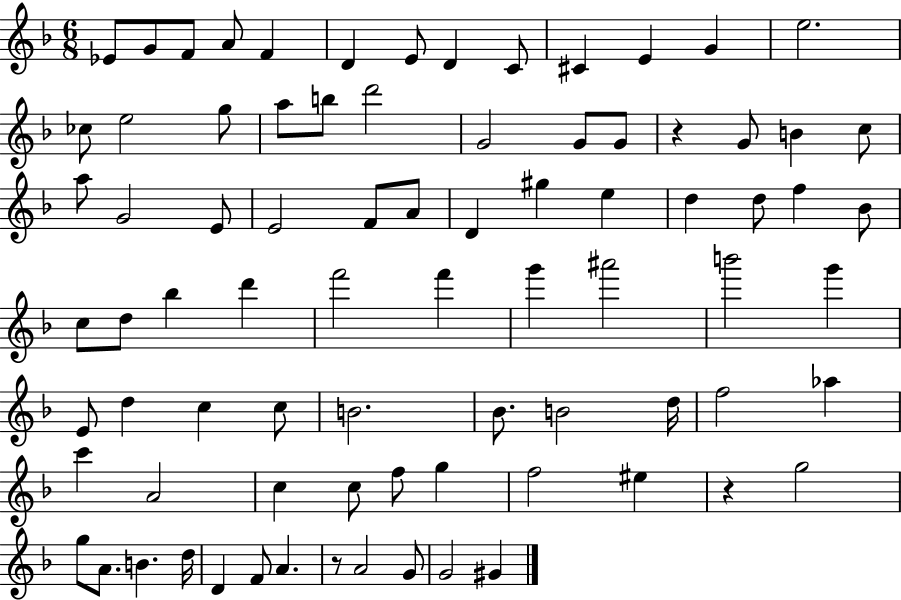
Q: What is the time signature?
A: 6/8